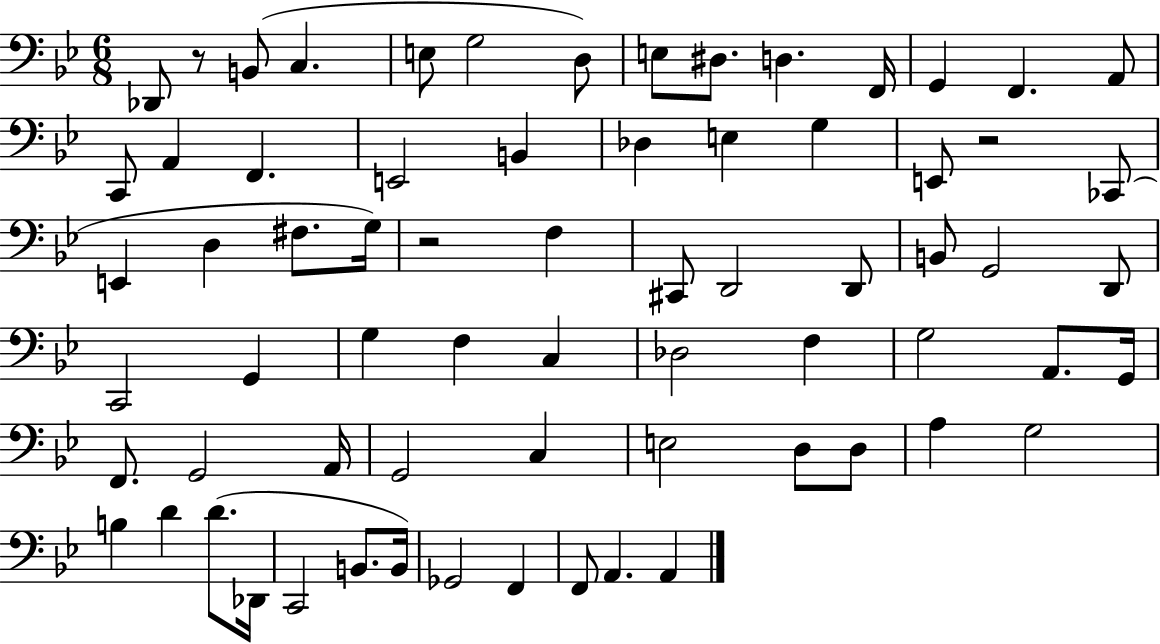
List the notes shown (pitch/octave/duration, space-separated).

Db2/e R/e B2/e C3/q. E3/e G3/h D3/e E3/e D#3/e. D3/q. F2/s G2/q F2/q. A2/e C2/e A2/q F2/q. E2/h B2/q Db3/q E3/q G3/q E2/e R/h Cb2/e E2/q D3/q F#3/e. G3/s R/h F3/q C#2/e D2/h D2/e B2/e G2/h D2/e C2/h G2/q G3/q F3/q C3/q Db3/h F3/q G3/h A2/e. G2/s F2/e. G2/h A2/s G2/h C3/q E3/h D3/e D3/e A3/q G3/h B3/q D4/q D4/e. Db2/s C2/h B2/e. B2/s Gb2/h F2/q F2/e A2/q. A2/q